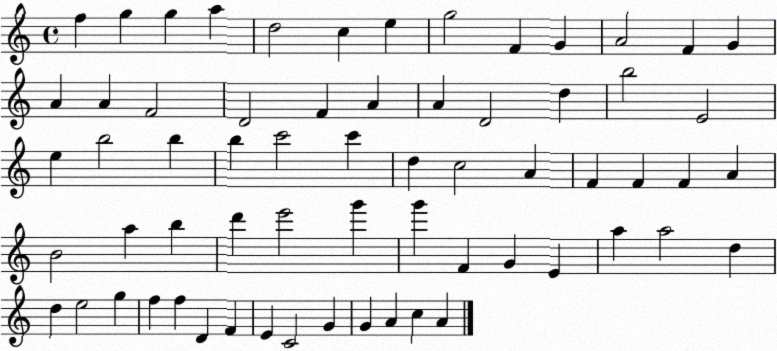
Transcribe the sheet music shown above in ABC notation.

X:1
T:
M:C
L:1/8
K:C
f2 g2 g2 a2 | d4 c2 e2 | g4 F2 G2 | A4 F2 G2 |
A2 A2 F4 | D4 F2 A2 | A2 D4 d2 | b4 E4 |
e2 b4 b2 | b2 c'4 c'2 | d2 c4 A2 | F2 F2 F2 A2 |
B4 a2 b2 | d'2 e'4 g'2 | g'2 F2 G2 E2 | a2 a4 d2 |
d2 e4 g2 | f2 f2 D2 F2 | E2 C4 G2 | G2 A2 c2 A2 |]